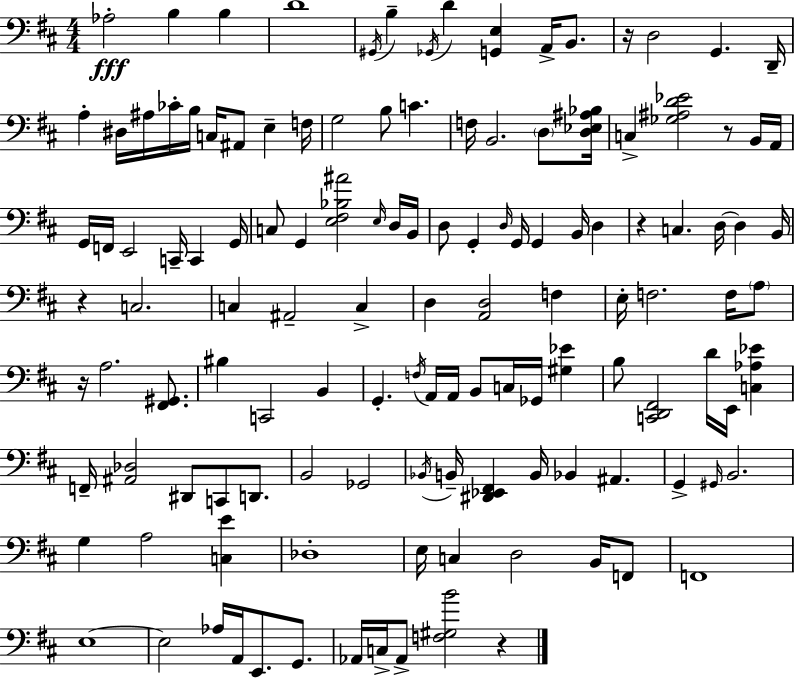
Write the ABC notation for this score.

X:1
T:
M:4/4
L:1/8
K:D clef=bass
!fff!._A,4 B,2 B,2 | D8 | {/^G,,/2} !tenuto!B,2 {/_G,,/2} D2 [=G,,E,]2 !accent!A,,/2 B,,3/2 | z/2 D,4 G,,3 !tenuto!D,,/2 |
.A,2 ^D,/2 ^A,/2 ._C/2 B,/2 =C,/2 ^A,, !tenuto!E,2 =F,/2 | G,4 B, =C3 | =F,/2 B,,6 D, [D,_E,^A,_B,]/2 | !accent!=C,2 [_G,^A,D_E]4 z B,,/2 =A,,/2 |
G,,/2 =F,,/2 E,,4 !tenuto!=C,,/2 =C,,2 G,,/2 | =C, G,,2 [E,F,_B,^A]4 {E,/2} D,/2 =B,,/2 | D, .G,,2 {D,/2} G,,/2 G,,2 B,,/2 D,2 | z2 =C,3 D,/2- D,2 B,,/2 |
z2 =C,6 | =C,2 !tenuto!^A,,4 !accent!=C,2 | D,2 [A,,D,]4 =F,2 | .E,/2 =F,6 =F,/2 A, |
z/2 A,6 [F,,^G,,]3/2 | ^B,2 =C,,4 =B,,2 | .G,,3 {/=F,/2} A,,/2 A,,/2 B,, =C,/2 _G,,/2 [^G,_E]2 | B, [=C,,D,,F,,]4 D/2 E,,/2 [=C,_A,_E]2 |
!tenuto!=F,,/2 [^A,,_D,]4 ^D,, =C,, =D,,3/2 | B,,4 _G,,4 | {/_B,,/2} !tenuto!=B,,/2 [^D,,_E,,F,,]2 =B,,/2 _B,,2 ^A,,3 | !accent!G,,2 {^G,,/2} B,,6 |
G,2 A,4 [=C,E]2 | ._D,8 | E,/2 =C,2 D,4 B,,/2 =F,, | =F,,8 |
E,8- | E,4 _A,/2 =A,,/2 E,,3/2 G,,3/2 | _A,,/2 !accent!=C,/2 !accent!_A,, [=F,^G,B]4 z2 |]